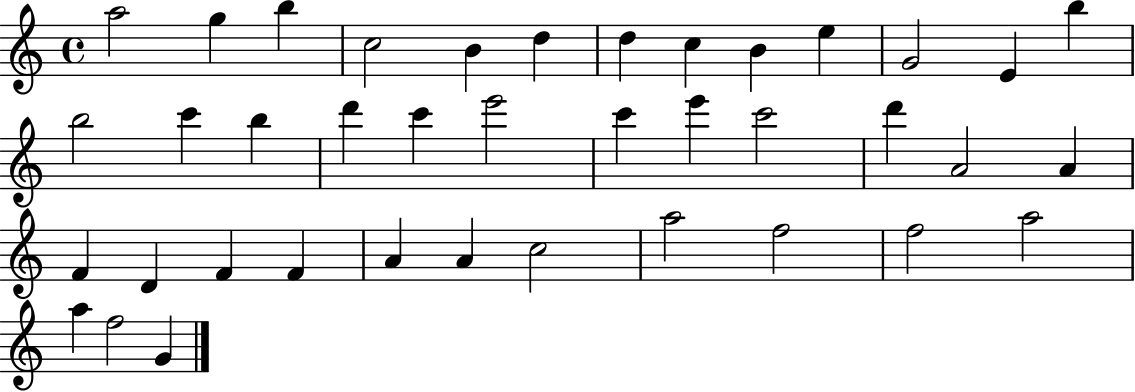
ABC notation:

X:1
T:
M:C
L:1/8
K:C
a4 g2 b2 | c4 B2 d2 | d2 c2 B2 e2 | G4 E2 b2 |
b4 c'2 b2 | d'2 c'2 e'4 | c'2 e'2 c'4 | d'2 A4 A2 |
F2 D2 F2 F2 | A2 A2 c4 | a4 f4 | f4 a4 |
a2 f4 G2 |]